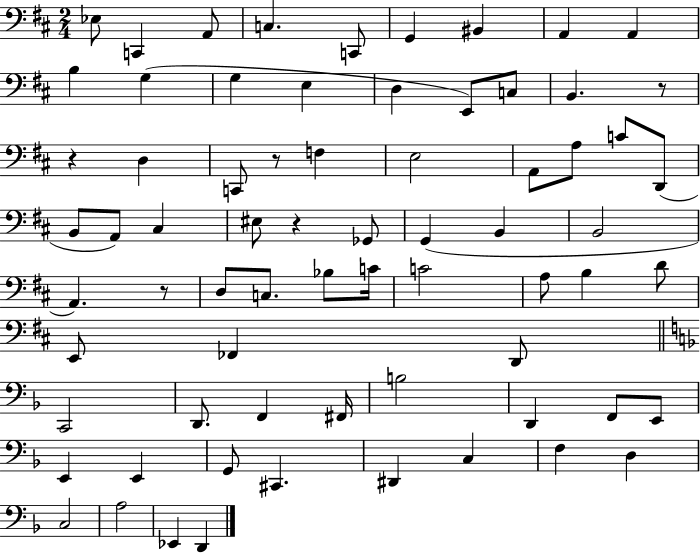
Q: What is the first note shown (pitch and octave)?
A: Eb3